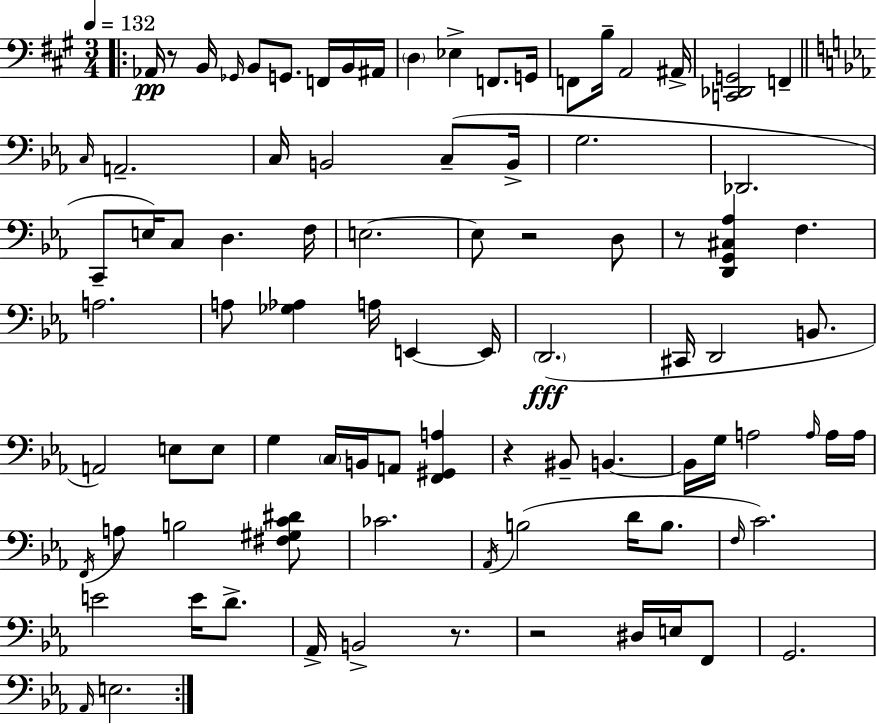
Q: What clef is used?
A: bass